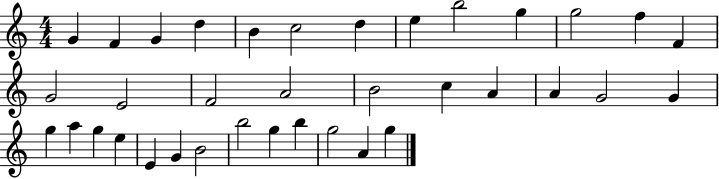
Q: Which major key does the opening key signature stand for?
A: C major